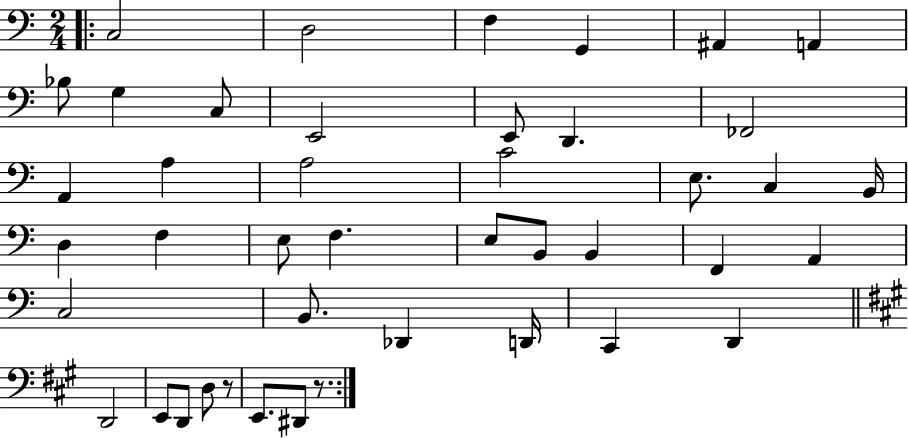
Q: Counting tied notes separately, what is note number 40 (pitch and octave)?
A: E2